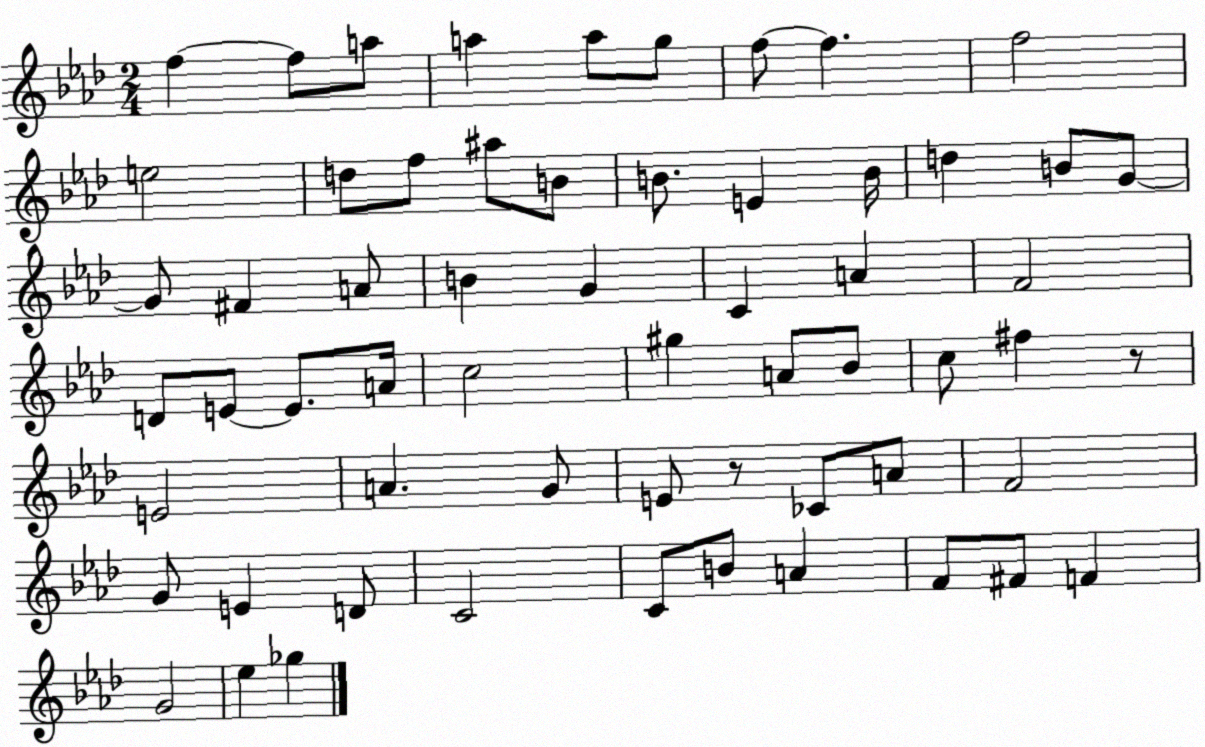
X:1
T:
M:2/4
L:1/8
K:Ab
f2- f =a | =a2 =a g | f- f3 | f4 |
=e4 | =d f ^a =B | =B3/2 =E2 =B/2 | =d2 =B G- |
G ^F2 =A | =B2 G2 | C2 =A2 | F4 |
=D =E- =E3/2 =A/2 | c4 | ^g2 =A B | c ^f2 z |
=E4 | =A3 G | =E z _C =A | F4 |
G =E2 =D | C4 | C =B =A2 | F ^F =F2 |
G4 | e2 _g2 |]